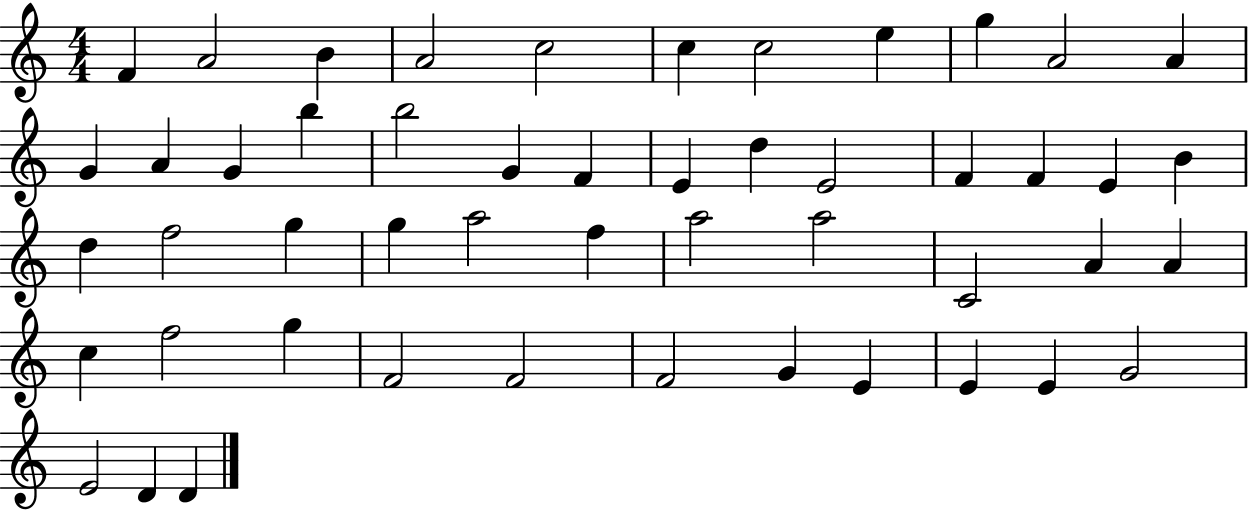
X:1
T:
M:4/4
L:1/8
K:C
F2 A4 B2 | A4 c4 | c2 c4 e2 | g2 A4 A2 |
G2 A2 G2 b2 | b4 G2 F2 | E2 d2 E4 | F2 F2 E2 B2 |
d2 f4 g2 | g2 a4 f2 | a4 a4 | C4 A2 A2 |
c2 f4 g2 | F4 F4 | F4 G2 E2 | E2 E2 G4 |
E4 D2 D2 |]